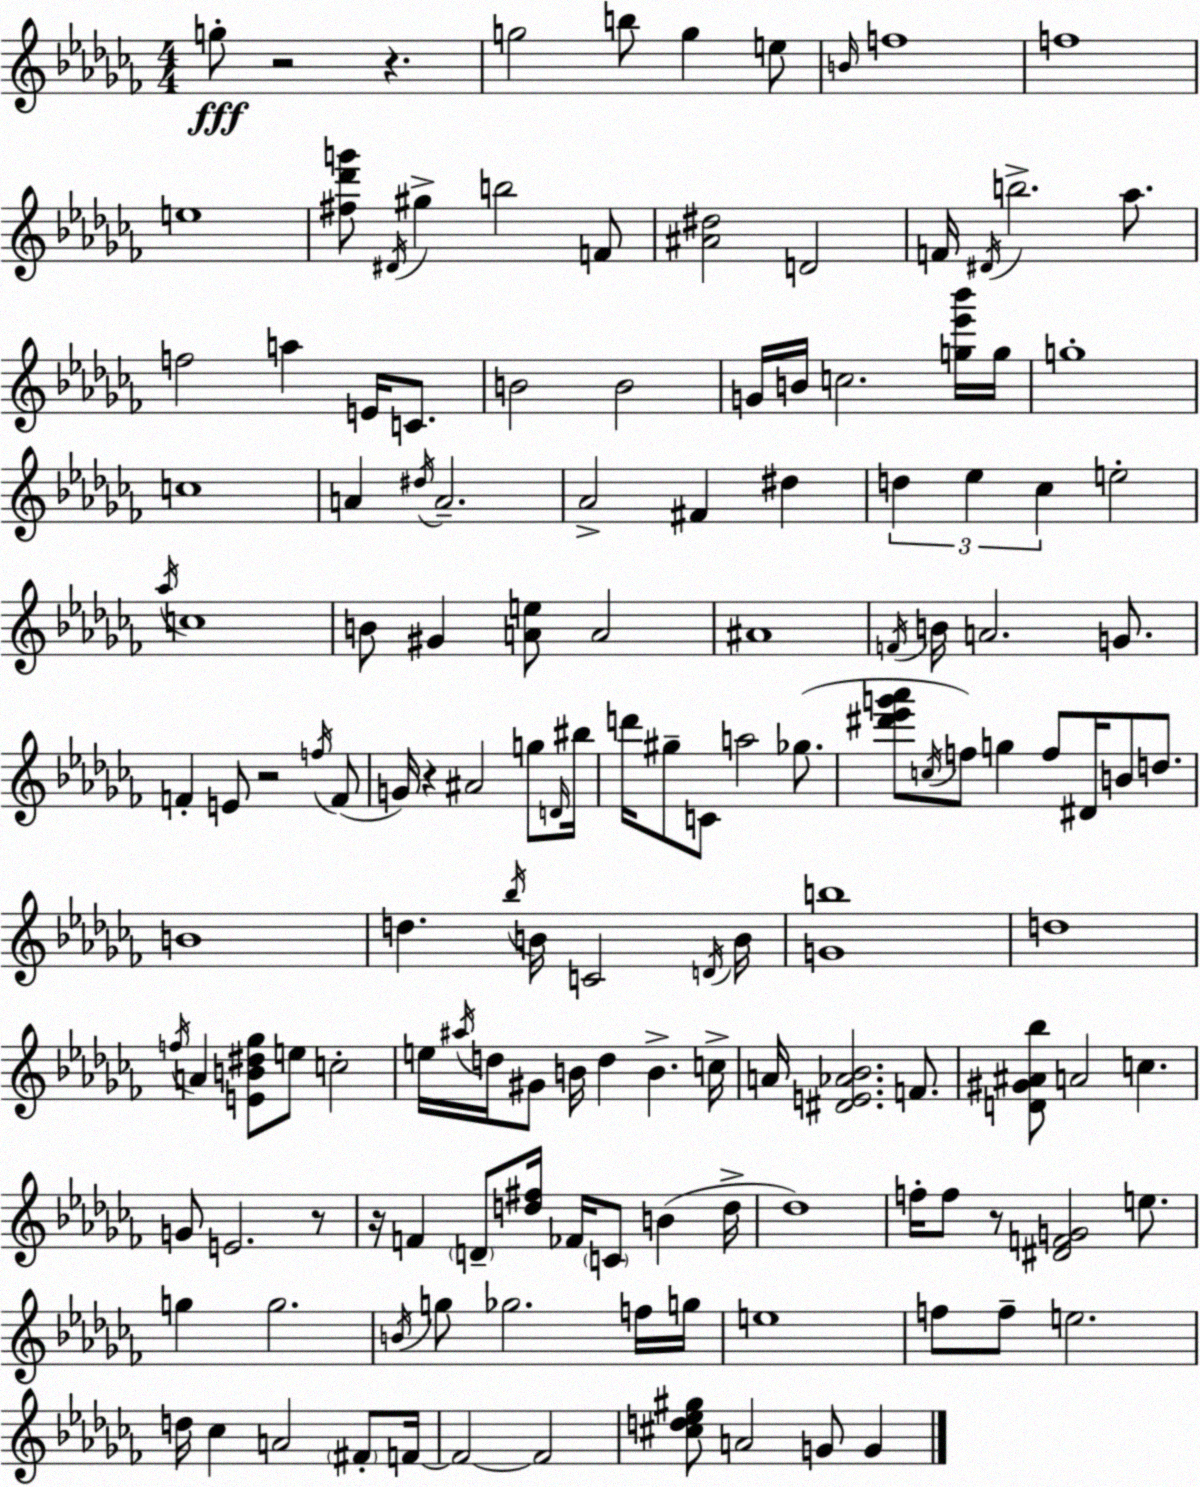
X:1
T:
M:4/4
L:1/8
K:Abm
!fff!.=g z4 z3 | =g4 =b =g2 =e | {=B/2} =f8 | =f8 |
=e8 | [^fd'=g'] {/^D/2} !accent!^g2 =b4 =F | [^A^d]4 =D4 | =F/2 {/^D/2} !accent!=b6 a3/2 |
=f4 =a2 =E/2 =C3/2 | =B4 =B4 | =G/2 =B/2 =c6 [=ge'_b']/2 =g/2 | .=g8 |
=c8 | =A2 {/^d/2} !tenuto!=A6 | !accent!A4 ^F2 ^d2 | (3=d2 e2 c2 .=e4 |
{/a/2} =c8 | =B ^G2 [=A=e] =A4 | ^A8 | {/=F/2} =B/2 =A6 =G3/2 |
.=F2 =E z4 {/=f/2} (=F | =G/2) z2 ^A4 =g {=D/2} ^b/2 | =d'/2 !tenuto!^g =C =a4 (_g3/2 | [^d'e'=g'a'] {/=c/2} =f) =g2 =f ^D/2 =B =d3/2 |
=B8 | =d3 {/b/2} =B/2 =C4 {/=D/2} =B/2 | [=G=b]8 | =d8 |
{/=f/2} =A2 [=E=B^dg] =e .=c4 | =e/2 {/^a/2} =d/2 ^G =B/2 =d2 !accent!=B3 !accent!=c/2 | =A/2 [^D=E_AB]6 =F3/2 | [=D^G^Ab] =A4 =c3 |
=G =E6 z | z/2 =F2 !tenuto!=D [=d^f]/2 _F/2 =C (=B2 !accent!=d/2 | d8) | .=f/2 =f z [^D=F=G]4 =e3/2 |
=g2 =g6 | {/=B/2} =g _g6 =f/2 =g/2 | =e8 | =f !tenuto!=f =e6 |
=d/2 c2 =A4 .^F =F/2- | =F4- =F4 | [^c=de^g] =A4 =G =G2 |]